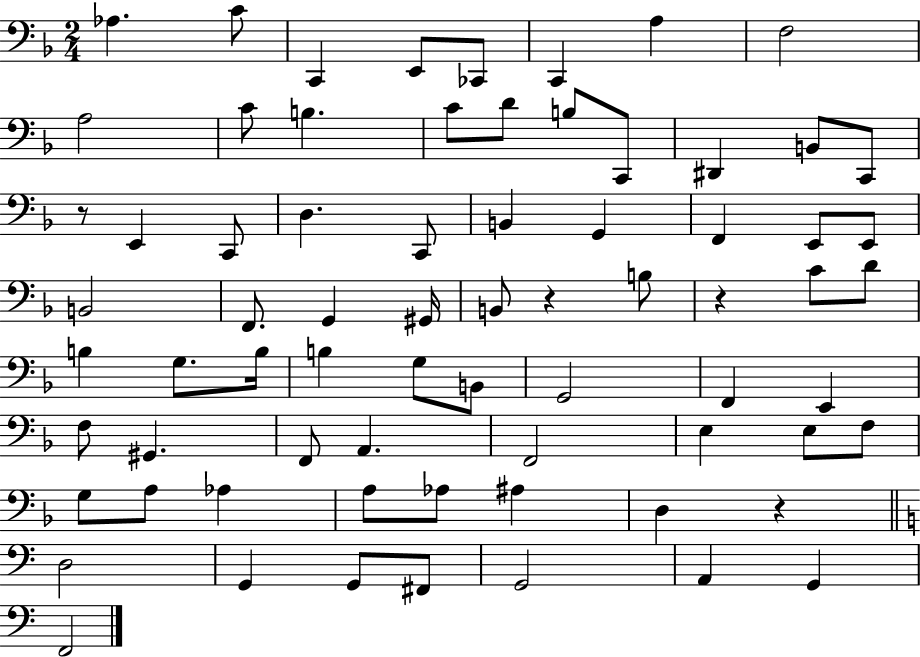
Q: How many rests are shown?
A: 4